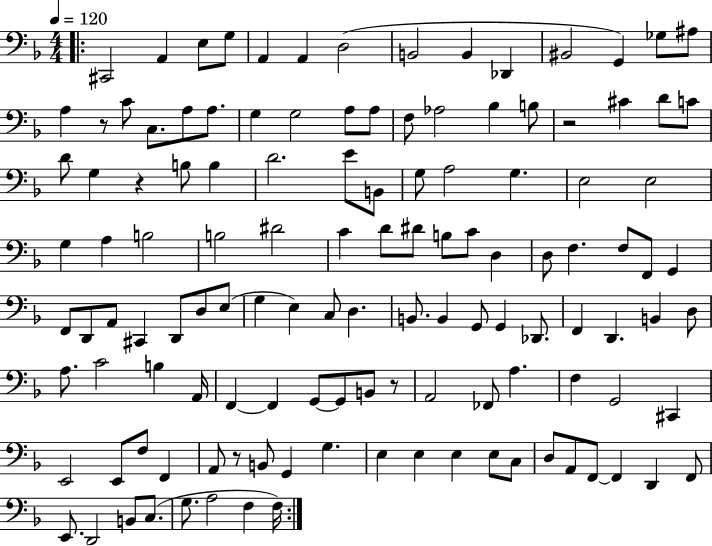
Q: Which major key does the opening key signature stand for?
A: F major